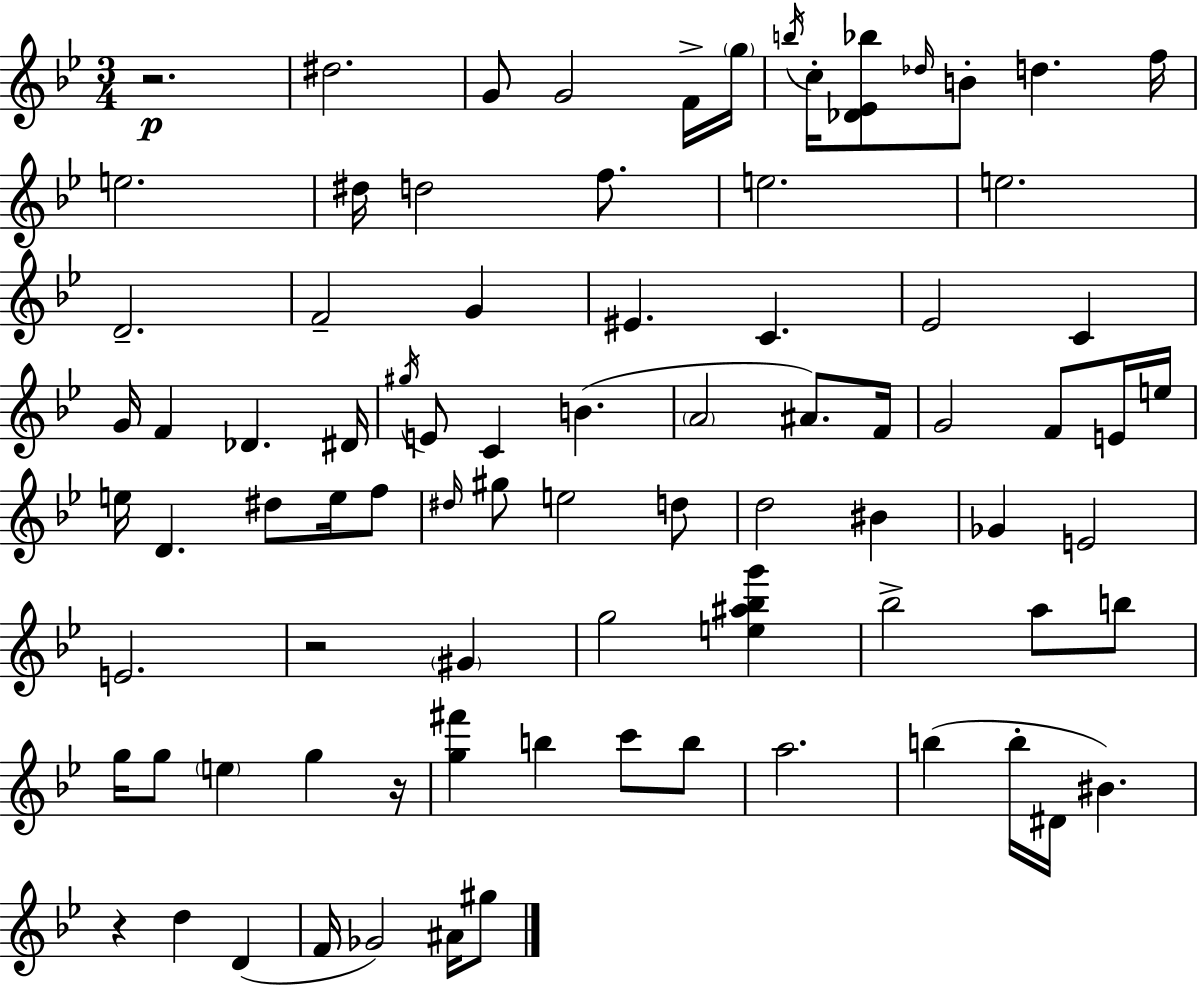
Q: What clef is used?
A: treble